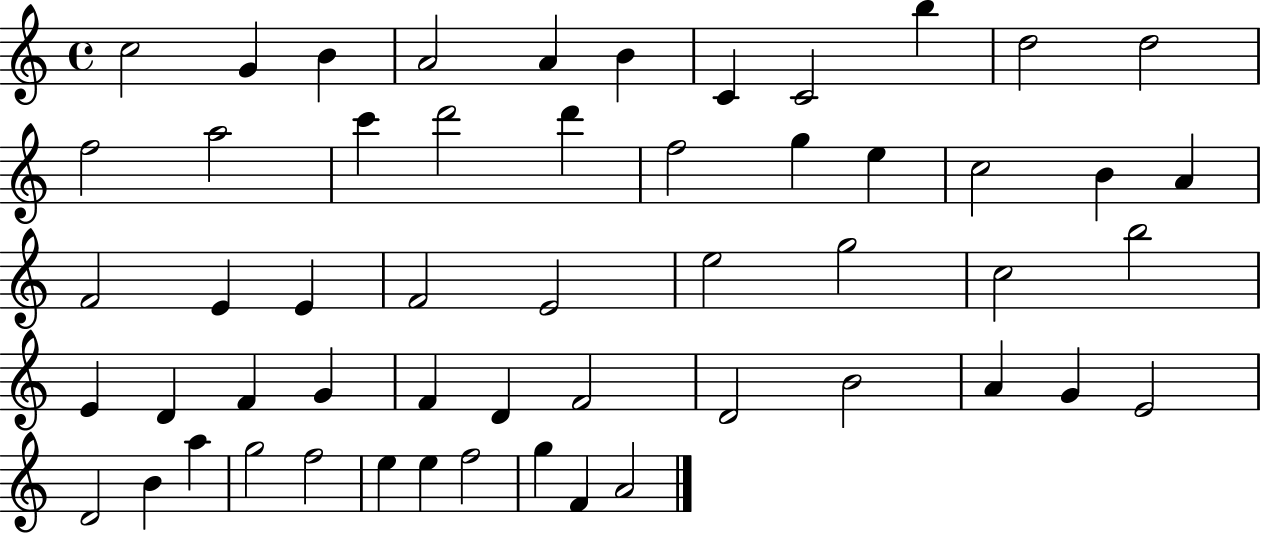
{
  \clef treble
  \time 4/4
  \defaultTimeSignature
  \key c \major
  c''2 g'4 b'4 | a'2 a'4 b'4 | c'4 c'2 b''4 | d''2 d''2 | \break f''2 a''2 | c'''4 d'''2 d'''4 | f''2 g''4 e''4 | c''2 b'4 a'4 | \break f'2 e'4 e'4 | f'2 e'2 | e''2 g''2 | c''2 b''2 | \break e'4 d'4 f'4 g'4 | f'4 d'4 f'2 | d'2 b'2 | a'4 g'4 e'2 | \break d'2 b'4 a''4 | g''2 f''2 | e''4 e''4 f''2 | g''4 f'4 a'2 | \break \bar "|."
}